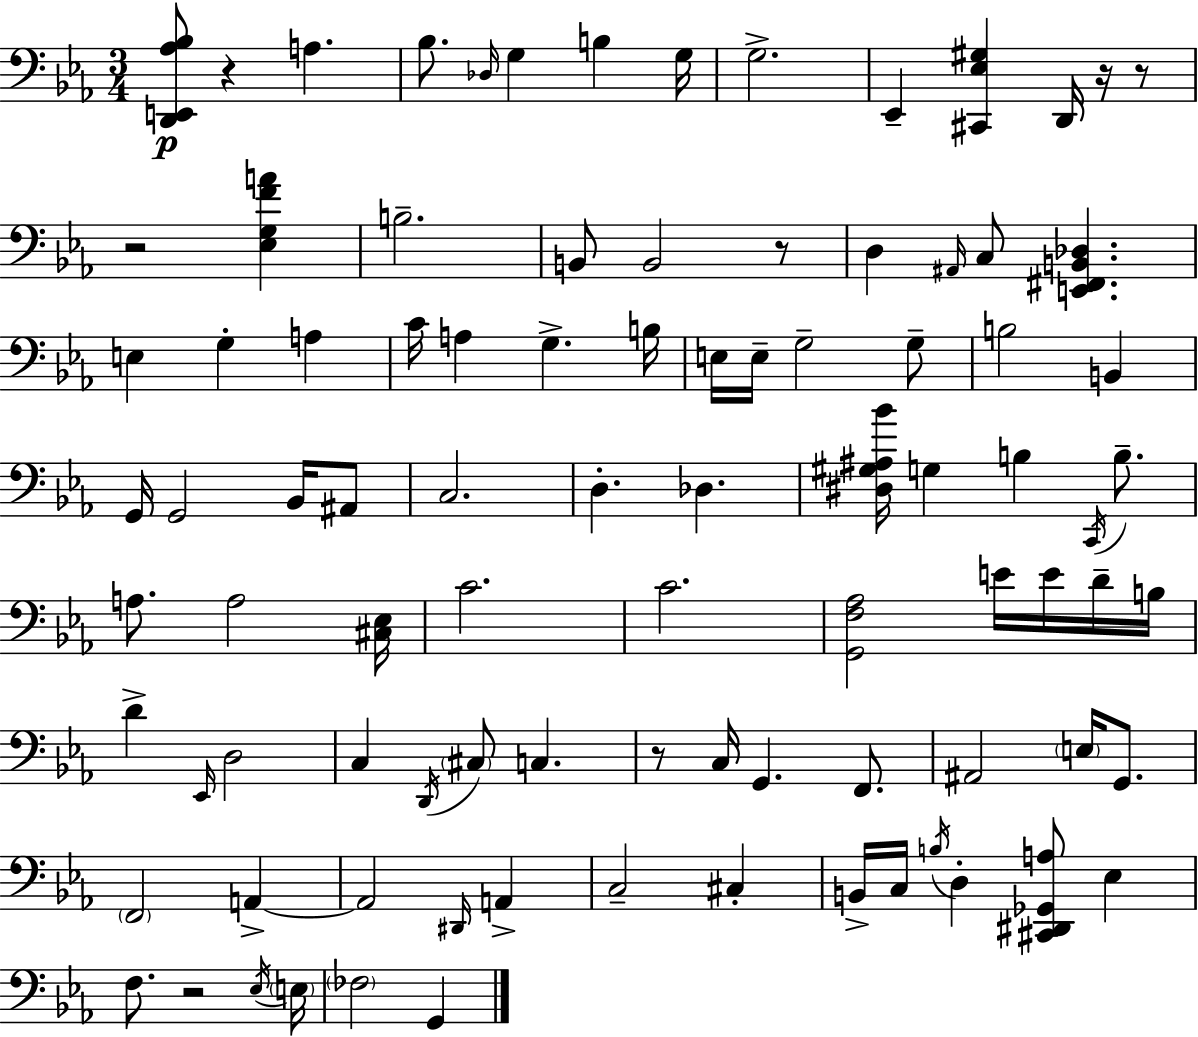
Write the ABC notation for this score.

X:1
T:
M:3/4
L:1/8
K:Cm clef=bass
!p![D,,=E,,A,B,] z2 =A,3 | B,3/2 {_D,/2} G,2 =B,2 G,/2 | !accent!G,6 | !tenuto!E,,2 [^C,,E,^G,]2 D,,/2 z/2 z |
z4 [E,G,F=A]2 | !tenuto!=B,6 | =B,, =B,,4 z | D,2 {^A,,/2} C, [=E,,^F,,=B,,_D,]3 |
=E,2 .G,2 =A,2 | C/2 =A,2 !accent!G,3 =B,/2 | =E,/2 !tenuto!=E,/2 !tenuto!G,4 !tenuto!G, | =B,4 =B,,2 |
G,,/2 G,,4 B,,/2 ^A,, | C,6 | .D,3 _D,3 | [^D,^G,^A,B]/2 =G,2 =B,2 {/C,,/2} !tenuto!=B,3/2 |
=A,3/2 =A,4 [^C,E,]/2 | C6 | C6 | [G,,F,A,]4 =E/2 =E/2 !tenuto!D/2 =B,/2 |
!accent!D2 {E,,/2} D,4 | C,2 {/D,,/2} ^C, =C,3 | z C,/2 G,,3 F,,3/2 | ^A,,4 =E,/2 G,,3/2 |
F,,4 !accent!=A,,2- | =A,,4 {^D,,/2} !accent!=A,,2 | !tenuto!C,4 .^C,2 | !accent!=B,,/2 C,/2 {/=B,/2} .D,2 [^C,,^D,,_G,,=A,] E,2 |
F,3/2 z4 {/E,/2} =E,/2 | _F,4 G,,2 |]